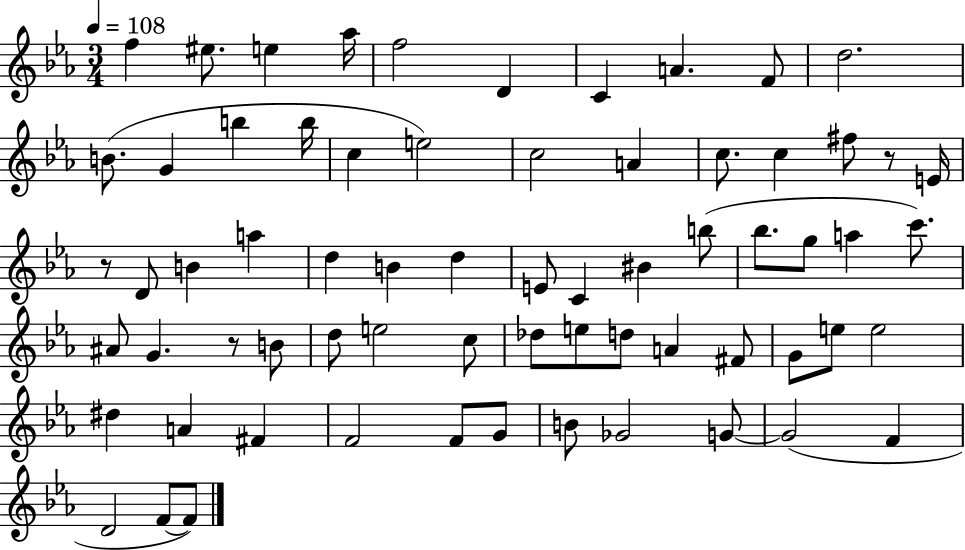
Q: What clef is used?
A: treble